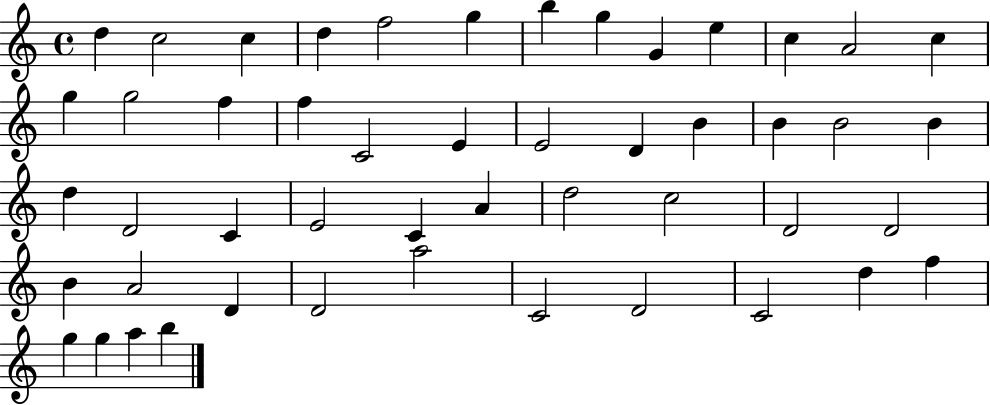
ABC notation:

X:1
T:
M:C
L:1/8
K:C
d2 c4 c2 | d2 f4 g2 | b2 g2 G2 e2 | c2 A4 c2 |
g2 g4 f2 | f2 C4 E2 | E4 D2 B2 | B2 B4 B2 |
d2 D4 C2 | E4 C2 A2 | d4 c4 | D4 D4 |
B2 A4 D2 | D4 a4 | C4 D4 | C4 d2 f2 |
g2 g2 a2 b2 |]